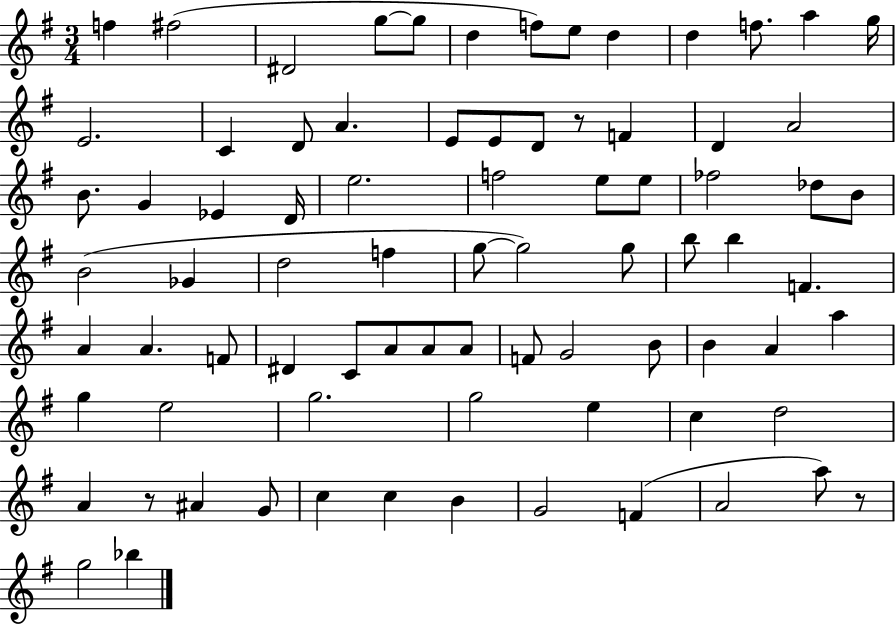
X:1
T:
M:3/4
L:1/8
K:G
=f2 (^f4 | ^D4 g- g | d2 =f) e d2 | d2 =f3/2 a2 g/2 |
E6 | C2 D A3 | E E D z =F2 | D2 A4 |
B3/2 G2 _E2 D/2 | e6 | =f4 e e | _f4 _d B |
(B4 _G2 | d4 =f2 | g- g4) g | b b2 =F3 |
A2 A3 =F | ^D2 C A A A | =F G4 B | B2 A2 a2 |
g2 e4 | g6 | g4 e2 | c2 d4 |
A2 z ^A2 G | c2 c2 B2 | G4 (=F2 | A4 a) z |
g4 _b2 |]